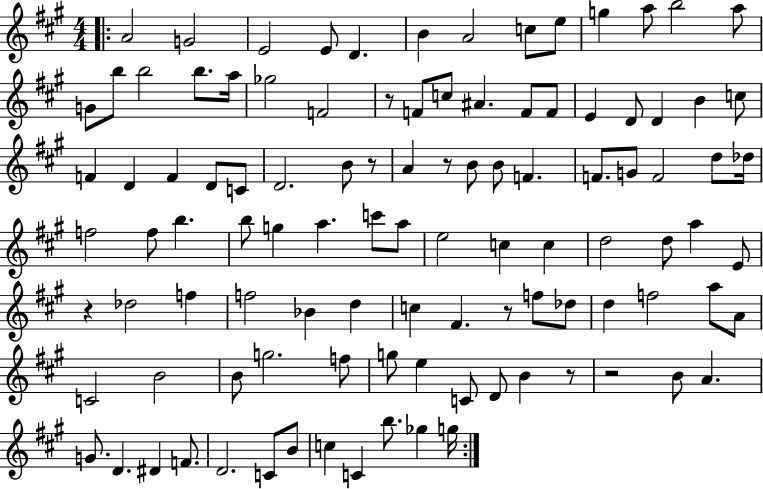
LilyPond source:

{
  \clef treble
  \numericTimeSignature
  \time 4/4
  \key a \major
  \repeat volta 2 { \bar ".|:" a'2 g'2 | e'2 e'8 d'4. | b'4 a'2 c''8 e''8 | g''4 a''8 b''2 a''8 | \break g'8 b''8 b''2 b''8. a''16 | ges''2 f'2 | r8 f'8 c''8 ais'4. f'8 f'8 | e'4 d'8 d'4 b'4 c''8 | \break f'4 d'4 f'4 d'8 c'8 | d'2. b'8 r8 | a'4 r8 b'8 b'8 f'4. | f'8. g'8 f'2 d''8 des''16 | \break f''2 f''8 b''4. | b''8 g''4 a''4. c'''8 a''8 | e''2 c''4 c''4 | d''2 d''8 a''4 e'8 | \break r4 des''2 f''4 | f''2 bes'4 d''4 | c''4 fis'4. r8 f''8 des''8 | d''4 f''2 a''8 a'8 | \break c'2 b'2 | b'8 g''2. f''8 | g''8 e''4 c'8 d'8 b'4 r8 | r2 b'8 a'4. | \break g'8. d'4. dis'4 f'8. | d'2. c'8 b'8 | c''4 c'4 b''8. ges''4 g''16 | }
}